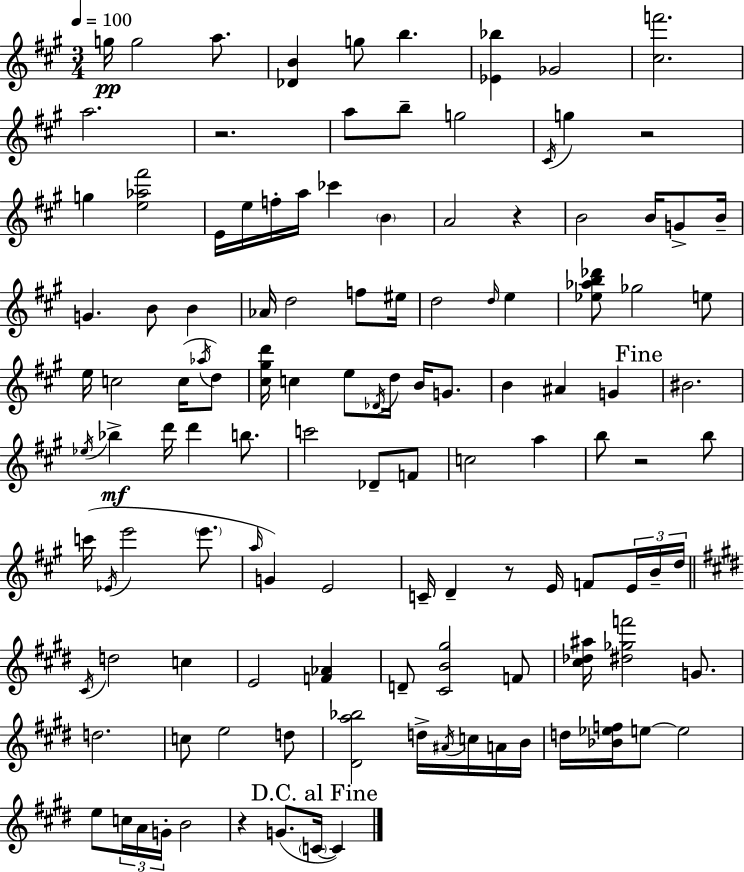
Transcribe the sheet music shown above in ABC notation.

X:1
T:
M:3/4
L:1/8
Q:1/4=100
K:A
!pp!=g/2 =g4 a3/2 | [_DB]2 =g b3 | [_E_b]2 _G4 | [c=f']6 |
a6 | z6 | a !tenuto!b =g4 | {/C/2} =g2 z4 |
=g2 [e_af']4 | E/2 e/2 .=f/2 a/2 _c'2 B2 | A4 z2 | B4 B/2 !accent!=G !tenuto!B/2 |
=G3 B B2 | _A/2 d4 =f ^e/2 | d4 {d/2} e2 | [_e_ab_d'] _g4 =e |
e/2 =c4 (=c/2 {/_a/2} d) | [cgd']/2 =c2 e {/_D/2} =d/2 B/2 =G3/2 | B2 ^A2 =G2 "^Fine"| ^B6 |
{/_e/2} !mf!!accent!_b2 d'/2 d'2 =b3/2 | =c'4 !tenuto!_D =F | =c4 a2 | b z4 b |
(=c'/2 {/_E/2} =e'4 =e'3/2 | {a/2} =G2) E4 | !tenuto!=C/2 !tenuto!D2 z E/2 =F (3E/2 !tenuto!B/2 d/2 ||
K:E
{/C/2} =d4 =c2 | E4 [=F_A]2 | !tenuto!=D [CBg]4 =F | [c_d^a]/2 [^d_g=f']4 =G3/2 |
=d6 | =c e4 =d | [Da_b]4 !accent!=d/2 {/^A/2} =c/2 =A/2 =B/2 | =d/2 [_B_e=f]/2 =e- =e4 |
e (3=c/2 A/2 .=G/2 B4 | z2 (=G3/2 =C/2- =C2) "^D.C. al Fine"|]